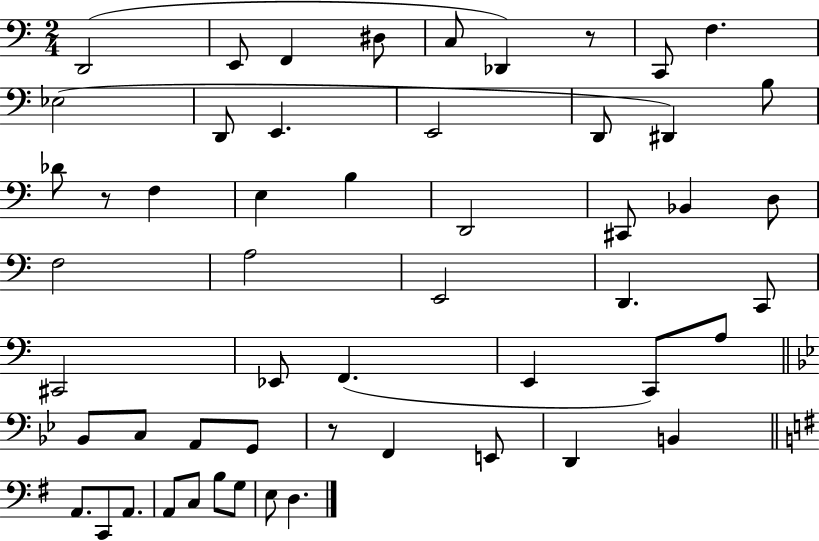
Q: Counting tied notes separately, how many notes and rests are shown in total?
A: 54